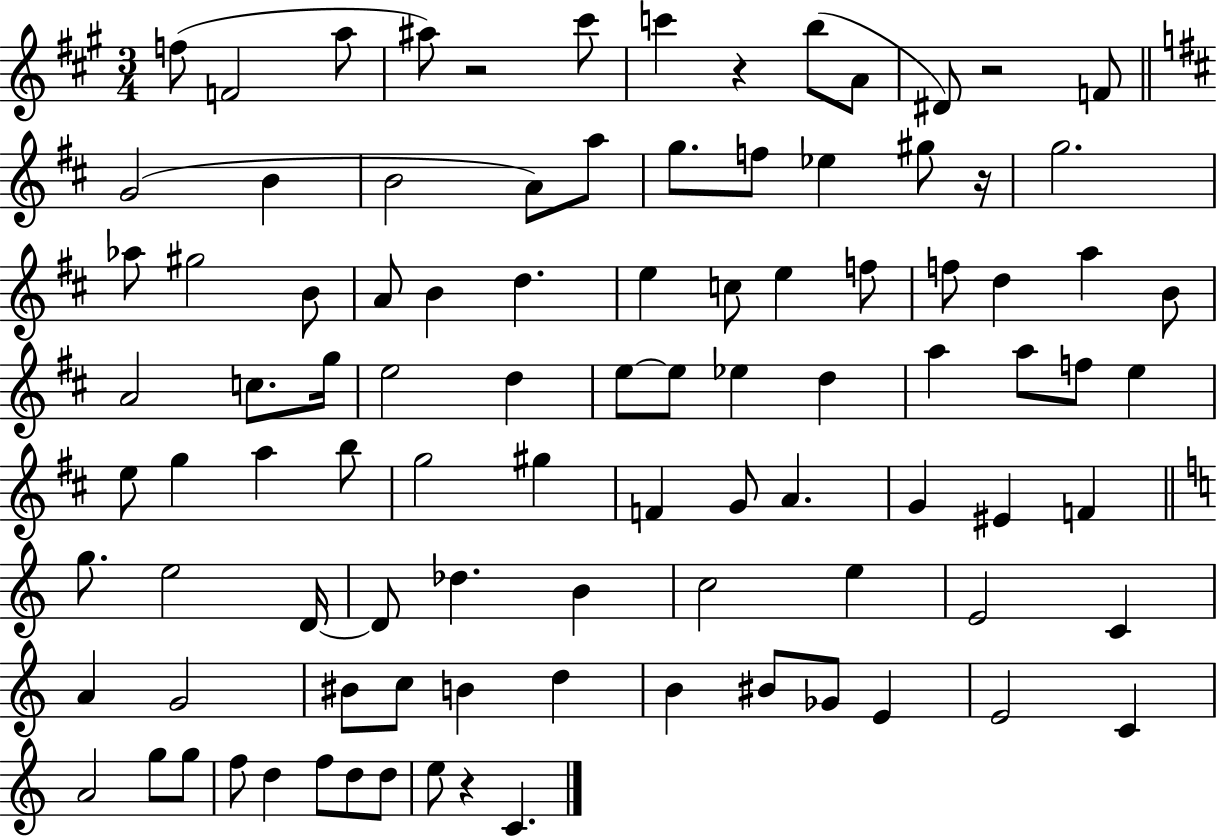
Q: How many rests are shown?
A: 5